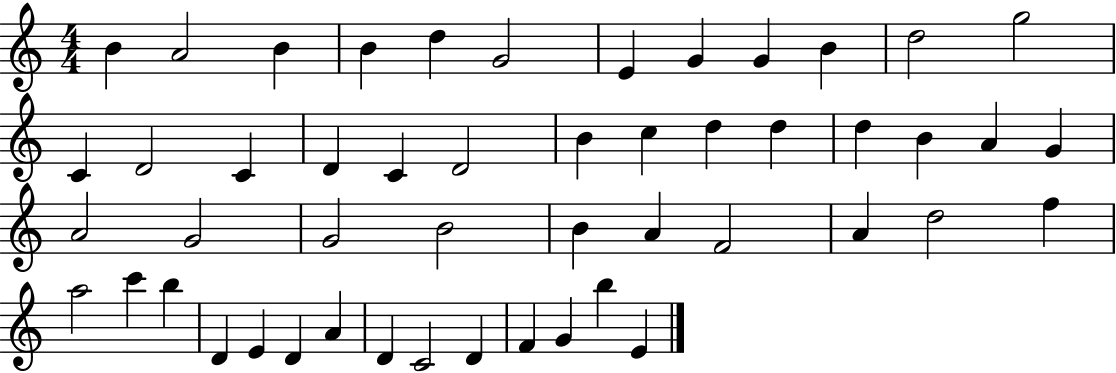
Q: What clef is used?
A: treble